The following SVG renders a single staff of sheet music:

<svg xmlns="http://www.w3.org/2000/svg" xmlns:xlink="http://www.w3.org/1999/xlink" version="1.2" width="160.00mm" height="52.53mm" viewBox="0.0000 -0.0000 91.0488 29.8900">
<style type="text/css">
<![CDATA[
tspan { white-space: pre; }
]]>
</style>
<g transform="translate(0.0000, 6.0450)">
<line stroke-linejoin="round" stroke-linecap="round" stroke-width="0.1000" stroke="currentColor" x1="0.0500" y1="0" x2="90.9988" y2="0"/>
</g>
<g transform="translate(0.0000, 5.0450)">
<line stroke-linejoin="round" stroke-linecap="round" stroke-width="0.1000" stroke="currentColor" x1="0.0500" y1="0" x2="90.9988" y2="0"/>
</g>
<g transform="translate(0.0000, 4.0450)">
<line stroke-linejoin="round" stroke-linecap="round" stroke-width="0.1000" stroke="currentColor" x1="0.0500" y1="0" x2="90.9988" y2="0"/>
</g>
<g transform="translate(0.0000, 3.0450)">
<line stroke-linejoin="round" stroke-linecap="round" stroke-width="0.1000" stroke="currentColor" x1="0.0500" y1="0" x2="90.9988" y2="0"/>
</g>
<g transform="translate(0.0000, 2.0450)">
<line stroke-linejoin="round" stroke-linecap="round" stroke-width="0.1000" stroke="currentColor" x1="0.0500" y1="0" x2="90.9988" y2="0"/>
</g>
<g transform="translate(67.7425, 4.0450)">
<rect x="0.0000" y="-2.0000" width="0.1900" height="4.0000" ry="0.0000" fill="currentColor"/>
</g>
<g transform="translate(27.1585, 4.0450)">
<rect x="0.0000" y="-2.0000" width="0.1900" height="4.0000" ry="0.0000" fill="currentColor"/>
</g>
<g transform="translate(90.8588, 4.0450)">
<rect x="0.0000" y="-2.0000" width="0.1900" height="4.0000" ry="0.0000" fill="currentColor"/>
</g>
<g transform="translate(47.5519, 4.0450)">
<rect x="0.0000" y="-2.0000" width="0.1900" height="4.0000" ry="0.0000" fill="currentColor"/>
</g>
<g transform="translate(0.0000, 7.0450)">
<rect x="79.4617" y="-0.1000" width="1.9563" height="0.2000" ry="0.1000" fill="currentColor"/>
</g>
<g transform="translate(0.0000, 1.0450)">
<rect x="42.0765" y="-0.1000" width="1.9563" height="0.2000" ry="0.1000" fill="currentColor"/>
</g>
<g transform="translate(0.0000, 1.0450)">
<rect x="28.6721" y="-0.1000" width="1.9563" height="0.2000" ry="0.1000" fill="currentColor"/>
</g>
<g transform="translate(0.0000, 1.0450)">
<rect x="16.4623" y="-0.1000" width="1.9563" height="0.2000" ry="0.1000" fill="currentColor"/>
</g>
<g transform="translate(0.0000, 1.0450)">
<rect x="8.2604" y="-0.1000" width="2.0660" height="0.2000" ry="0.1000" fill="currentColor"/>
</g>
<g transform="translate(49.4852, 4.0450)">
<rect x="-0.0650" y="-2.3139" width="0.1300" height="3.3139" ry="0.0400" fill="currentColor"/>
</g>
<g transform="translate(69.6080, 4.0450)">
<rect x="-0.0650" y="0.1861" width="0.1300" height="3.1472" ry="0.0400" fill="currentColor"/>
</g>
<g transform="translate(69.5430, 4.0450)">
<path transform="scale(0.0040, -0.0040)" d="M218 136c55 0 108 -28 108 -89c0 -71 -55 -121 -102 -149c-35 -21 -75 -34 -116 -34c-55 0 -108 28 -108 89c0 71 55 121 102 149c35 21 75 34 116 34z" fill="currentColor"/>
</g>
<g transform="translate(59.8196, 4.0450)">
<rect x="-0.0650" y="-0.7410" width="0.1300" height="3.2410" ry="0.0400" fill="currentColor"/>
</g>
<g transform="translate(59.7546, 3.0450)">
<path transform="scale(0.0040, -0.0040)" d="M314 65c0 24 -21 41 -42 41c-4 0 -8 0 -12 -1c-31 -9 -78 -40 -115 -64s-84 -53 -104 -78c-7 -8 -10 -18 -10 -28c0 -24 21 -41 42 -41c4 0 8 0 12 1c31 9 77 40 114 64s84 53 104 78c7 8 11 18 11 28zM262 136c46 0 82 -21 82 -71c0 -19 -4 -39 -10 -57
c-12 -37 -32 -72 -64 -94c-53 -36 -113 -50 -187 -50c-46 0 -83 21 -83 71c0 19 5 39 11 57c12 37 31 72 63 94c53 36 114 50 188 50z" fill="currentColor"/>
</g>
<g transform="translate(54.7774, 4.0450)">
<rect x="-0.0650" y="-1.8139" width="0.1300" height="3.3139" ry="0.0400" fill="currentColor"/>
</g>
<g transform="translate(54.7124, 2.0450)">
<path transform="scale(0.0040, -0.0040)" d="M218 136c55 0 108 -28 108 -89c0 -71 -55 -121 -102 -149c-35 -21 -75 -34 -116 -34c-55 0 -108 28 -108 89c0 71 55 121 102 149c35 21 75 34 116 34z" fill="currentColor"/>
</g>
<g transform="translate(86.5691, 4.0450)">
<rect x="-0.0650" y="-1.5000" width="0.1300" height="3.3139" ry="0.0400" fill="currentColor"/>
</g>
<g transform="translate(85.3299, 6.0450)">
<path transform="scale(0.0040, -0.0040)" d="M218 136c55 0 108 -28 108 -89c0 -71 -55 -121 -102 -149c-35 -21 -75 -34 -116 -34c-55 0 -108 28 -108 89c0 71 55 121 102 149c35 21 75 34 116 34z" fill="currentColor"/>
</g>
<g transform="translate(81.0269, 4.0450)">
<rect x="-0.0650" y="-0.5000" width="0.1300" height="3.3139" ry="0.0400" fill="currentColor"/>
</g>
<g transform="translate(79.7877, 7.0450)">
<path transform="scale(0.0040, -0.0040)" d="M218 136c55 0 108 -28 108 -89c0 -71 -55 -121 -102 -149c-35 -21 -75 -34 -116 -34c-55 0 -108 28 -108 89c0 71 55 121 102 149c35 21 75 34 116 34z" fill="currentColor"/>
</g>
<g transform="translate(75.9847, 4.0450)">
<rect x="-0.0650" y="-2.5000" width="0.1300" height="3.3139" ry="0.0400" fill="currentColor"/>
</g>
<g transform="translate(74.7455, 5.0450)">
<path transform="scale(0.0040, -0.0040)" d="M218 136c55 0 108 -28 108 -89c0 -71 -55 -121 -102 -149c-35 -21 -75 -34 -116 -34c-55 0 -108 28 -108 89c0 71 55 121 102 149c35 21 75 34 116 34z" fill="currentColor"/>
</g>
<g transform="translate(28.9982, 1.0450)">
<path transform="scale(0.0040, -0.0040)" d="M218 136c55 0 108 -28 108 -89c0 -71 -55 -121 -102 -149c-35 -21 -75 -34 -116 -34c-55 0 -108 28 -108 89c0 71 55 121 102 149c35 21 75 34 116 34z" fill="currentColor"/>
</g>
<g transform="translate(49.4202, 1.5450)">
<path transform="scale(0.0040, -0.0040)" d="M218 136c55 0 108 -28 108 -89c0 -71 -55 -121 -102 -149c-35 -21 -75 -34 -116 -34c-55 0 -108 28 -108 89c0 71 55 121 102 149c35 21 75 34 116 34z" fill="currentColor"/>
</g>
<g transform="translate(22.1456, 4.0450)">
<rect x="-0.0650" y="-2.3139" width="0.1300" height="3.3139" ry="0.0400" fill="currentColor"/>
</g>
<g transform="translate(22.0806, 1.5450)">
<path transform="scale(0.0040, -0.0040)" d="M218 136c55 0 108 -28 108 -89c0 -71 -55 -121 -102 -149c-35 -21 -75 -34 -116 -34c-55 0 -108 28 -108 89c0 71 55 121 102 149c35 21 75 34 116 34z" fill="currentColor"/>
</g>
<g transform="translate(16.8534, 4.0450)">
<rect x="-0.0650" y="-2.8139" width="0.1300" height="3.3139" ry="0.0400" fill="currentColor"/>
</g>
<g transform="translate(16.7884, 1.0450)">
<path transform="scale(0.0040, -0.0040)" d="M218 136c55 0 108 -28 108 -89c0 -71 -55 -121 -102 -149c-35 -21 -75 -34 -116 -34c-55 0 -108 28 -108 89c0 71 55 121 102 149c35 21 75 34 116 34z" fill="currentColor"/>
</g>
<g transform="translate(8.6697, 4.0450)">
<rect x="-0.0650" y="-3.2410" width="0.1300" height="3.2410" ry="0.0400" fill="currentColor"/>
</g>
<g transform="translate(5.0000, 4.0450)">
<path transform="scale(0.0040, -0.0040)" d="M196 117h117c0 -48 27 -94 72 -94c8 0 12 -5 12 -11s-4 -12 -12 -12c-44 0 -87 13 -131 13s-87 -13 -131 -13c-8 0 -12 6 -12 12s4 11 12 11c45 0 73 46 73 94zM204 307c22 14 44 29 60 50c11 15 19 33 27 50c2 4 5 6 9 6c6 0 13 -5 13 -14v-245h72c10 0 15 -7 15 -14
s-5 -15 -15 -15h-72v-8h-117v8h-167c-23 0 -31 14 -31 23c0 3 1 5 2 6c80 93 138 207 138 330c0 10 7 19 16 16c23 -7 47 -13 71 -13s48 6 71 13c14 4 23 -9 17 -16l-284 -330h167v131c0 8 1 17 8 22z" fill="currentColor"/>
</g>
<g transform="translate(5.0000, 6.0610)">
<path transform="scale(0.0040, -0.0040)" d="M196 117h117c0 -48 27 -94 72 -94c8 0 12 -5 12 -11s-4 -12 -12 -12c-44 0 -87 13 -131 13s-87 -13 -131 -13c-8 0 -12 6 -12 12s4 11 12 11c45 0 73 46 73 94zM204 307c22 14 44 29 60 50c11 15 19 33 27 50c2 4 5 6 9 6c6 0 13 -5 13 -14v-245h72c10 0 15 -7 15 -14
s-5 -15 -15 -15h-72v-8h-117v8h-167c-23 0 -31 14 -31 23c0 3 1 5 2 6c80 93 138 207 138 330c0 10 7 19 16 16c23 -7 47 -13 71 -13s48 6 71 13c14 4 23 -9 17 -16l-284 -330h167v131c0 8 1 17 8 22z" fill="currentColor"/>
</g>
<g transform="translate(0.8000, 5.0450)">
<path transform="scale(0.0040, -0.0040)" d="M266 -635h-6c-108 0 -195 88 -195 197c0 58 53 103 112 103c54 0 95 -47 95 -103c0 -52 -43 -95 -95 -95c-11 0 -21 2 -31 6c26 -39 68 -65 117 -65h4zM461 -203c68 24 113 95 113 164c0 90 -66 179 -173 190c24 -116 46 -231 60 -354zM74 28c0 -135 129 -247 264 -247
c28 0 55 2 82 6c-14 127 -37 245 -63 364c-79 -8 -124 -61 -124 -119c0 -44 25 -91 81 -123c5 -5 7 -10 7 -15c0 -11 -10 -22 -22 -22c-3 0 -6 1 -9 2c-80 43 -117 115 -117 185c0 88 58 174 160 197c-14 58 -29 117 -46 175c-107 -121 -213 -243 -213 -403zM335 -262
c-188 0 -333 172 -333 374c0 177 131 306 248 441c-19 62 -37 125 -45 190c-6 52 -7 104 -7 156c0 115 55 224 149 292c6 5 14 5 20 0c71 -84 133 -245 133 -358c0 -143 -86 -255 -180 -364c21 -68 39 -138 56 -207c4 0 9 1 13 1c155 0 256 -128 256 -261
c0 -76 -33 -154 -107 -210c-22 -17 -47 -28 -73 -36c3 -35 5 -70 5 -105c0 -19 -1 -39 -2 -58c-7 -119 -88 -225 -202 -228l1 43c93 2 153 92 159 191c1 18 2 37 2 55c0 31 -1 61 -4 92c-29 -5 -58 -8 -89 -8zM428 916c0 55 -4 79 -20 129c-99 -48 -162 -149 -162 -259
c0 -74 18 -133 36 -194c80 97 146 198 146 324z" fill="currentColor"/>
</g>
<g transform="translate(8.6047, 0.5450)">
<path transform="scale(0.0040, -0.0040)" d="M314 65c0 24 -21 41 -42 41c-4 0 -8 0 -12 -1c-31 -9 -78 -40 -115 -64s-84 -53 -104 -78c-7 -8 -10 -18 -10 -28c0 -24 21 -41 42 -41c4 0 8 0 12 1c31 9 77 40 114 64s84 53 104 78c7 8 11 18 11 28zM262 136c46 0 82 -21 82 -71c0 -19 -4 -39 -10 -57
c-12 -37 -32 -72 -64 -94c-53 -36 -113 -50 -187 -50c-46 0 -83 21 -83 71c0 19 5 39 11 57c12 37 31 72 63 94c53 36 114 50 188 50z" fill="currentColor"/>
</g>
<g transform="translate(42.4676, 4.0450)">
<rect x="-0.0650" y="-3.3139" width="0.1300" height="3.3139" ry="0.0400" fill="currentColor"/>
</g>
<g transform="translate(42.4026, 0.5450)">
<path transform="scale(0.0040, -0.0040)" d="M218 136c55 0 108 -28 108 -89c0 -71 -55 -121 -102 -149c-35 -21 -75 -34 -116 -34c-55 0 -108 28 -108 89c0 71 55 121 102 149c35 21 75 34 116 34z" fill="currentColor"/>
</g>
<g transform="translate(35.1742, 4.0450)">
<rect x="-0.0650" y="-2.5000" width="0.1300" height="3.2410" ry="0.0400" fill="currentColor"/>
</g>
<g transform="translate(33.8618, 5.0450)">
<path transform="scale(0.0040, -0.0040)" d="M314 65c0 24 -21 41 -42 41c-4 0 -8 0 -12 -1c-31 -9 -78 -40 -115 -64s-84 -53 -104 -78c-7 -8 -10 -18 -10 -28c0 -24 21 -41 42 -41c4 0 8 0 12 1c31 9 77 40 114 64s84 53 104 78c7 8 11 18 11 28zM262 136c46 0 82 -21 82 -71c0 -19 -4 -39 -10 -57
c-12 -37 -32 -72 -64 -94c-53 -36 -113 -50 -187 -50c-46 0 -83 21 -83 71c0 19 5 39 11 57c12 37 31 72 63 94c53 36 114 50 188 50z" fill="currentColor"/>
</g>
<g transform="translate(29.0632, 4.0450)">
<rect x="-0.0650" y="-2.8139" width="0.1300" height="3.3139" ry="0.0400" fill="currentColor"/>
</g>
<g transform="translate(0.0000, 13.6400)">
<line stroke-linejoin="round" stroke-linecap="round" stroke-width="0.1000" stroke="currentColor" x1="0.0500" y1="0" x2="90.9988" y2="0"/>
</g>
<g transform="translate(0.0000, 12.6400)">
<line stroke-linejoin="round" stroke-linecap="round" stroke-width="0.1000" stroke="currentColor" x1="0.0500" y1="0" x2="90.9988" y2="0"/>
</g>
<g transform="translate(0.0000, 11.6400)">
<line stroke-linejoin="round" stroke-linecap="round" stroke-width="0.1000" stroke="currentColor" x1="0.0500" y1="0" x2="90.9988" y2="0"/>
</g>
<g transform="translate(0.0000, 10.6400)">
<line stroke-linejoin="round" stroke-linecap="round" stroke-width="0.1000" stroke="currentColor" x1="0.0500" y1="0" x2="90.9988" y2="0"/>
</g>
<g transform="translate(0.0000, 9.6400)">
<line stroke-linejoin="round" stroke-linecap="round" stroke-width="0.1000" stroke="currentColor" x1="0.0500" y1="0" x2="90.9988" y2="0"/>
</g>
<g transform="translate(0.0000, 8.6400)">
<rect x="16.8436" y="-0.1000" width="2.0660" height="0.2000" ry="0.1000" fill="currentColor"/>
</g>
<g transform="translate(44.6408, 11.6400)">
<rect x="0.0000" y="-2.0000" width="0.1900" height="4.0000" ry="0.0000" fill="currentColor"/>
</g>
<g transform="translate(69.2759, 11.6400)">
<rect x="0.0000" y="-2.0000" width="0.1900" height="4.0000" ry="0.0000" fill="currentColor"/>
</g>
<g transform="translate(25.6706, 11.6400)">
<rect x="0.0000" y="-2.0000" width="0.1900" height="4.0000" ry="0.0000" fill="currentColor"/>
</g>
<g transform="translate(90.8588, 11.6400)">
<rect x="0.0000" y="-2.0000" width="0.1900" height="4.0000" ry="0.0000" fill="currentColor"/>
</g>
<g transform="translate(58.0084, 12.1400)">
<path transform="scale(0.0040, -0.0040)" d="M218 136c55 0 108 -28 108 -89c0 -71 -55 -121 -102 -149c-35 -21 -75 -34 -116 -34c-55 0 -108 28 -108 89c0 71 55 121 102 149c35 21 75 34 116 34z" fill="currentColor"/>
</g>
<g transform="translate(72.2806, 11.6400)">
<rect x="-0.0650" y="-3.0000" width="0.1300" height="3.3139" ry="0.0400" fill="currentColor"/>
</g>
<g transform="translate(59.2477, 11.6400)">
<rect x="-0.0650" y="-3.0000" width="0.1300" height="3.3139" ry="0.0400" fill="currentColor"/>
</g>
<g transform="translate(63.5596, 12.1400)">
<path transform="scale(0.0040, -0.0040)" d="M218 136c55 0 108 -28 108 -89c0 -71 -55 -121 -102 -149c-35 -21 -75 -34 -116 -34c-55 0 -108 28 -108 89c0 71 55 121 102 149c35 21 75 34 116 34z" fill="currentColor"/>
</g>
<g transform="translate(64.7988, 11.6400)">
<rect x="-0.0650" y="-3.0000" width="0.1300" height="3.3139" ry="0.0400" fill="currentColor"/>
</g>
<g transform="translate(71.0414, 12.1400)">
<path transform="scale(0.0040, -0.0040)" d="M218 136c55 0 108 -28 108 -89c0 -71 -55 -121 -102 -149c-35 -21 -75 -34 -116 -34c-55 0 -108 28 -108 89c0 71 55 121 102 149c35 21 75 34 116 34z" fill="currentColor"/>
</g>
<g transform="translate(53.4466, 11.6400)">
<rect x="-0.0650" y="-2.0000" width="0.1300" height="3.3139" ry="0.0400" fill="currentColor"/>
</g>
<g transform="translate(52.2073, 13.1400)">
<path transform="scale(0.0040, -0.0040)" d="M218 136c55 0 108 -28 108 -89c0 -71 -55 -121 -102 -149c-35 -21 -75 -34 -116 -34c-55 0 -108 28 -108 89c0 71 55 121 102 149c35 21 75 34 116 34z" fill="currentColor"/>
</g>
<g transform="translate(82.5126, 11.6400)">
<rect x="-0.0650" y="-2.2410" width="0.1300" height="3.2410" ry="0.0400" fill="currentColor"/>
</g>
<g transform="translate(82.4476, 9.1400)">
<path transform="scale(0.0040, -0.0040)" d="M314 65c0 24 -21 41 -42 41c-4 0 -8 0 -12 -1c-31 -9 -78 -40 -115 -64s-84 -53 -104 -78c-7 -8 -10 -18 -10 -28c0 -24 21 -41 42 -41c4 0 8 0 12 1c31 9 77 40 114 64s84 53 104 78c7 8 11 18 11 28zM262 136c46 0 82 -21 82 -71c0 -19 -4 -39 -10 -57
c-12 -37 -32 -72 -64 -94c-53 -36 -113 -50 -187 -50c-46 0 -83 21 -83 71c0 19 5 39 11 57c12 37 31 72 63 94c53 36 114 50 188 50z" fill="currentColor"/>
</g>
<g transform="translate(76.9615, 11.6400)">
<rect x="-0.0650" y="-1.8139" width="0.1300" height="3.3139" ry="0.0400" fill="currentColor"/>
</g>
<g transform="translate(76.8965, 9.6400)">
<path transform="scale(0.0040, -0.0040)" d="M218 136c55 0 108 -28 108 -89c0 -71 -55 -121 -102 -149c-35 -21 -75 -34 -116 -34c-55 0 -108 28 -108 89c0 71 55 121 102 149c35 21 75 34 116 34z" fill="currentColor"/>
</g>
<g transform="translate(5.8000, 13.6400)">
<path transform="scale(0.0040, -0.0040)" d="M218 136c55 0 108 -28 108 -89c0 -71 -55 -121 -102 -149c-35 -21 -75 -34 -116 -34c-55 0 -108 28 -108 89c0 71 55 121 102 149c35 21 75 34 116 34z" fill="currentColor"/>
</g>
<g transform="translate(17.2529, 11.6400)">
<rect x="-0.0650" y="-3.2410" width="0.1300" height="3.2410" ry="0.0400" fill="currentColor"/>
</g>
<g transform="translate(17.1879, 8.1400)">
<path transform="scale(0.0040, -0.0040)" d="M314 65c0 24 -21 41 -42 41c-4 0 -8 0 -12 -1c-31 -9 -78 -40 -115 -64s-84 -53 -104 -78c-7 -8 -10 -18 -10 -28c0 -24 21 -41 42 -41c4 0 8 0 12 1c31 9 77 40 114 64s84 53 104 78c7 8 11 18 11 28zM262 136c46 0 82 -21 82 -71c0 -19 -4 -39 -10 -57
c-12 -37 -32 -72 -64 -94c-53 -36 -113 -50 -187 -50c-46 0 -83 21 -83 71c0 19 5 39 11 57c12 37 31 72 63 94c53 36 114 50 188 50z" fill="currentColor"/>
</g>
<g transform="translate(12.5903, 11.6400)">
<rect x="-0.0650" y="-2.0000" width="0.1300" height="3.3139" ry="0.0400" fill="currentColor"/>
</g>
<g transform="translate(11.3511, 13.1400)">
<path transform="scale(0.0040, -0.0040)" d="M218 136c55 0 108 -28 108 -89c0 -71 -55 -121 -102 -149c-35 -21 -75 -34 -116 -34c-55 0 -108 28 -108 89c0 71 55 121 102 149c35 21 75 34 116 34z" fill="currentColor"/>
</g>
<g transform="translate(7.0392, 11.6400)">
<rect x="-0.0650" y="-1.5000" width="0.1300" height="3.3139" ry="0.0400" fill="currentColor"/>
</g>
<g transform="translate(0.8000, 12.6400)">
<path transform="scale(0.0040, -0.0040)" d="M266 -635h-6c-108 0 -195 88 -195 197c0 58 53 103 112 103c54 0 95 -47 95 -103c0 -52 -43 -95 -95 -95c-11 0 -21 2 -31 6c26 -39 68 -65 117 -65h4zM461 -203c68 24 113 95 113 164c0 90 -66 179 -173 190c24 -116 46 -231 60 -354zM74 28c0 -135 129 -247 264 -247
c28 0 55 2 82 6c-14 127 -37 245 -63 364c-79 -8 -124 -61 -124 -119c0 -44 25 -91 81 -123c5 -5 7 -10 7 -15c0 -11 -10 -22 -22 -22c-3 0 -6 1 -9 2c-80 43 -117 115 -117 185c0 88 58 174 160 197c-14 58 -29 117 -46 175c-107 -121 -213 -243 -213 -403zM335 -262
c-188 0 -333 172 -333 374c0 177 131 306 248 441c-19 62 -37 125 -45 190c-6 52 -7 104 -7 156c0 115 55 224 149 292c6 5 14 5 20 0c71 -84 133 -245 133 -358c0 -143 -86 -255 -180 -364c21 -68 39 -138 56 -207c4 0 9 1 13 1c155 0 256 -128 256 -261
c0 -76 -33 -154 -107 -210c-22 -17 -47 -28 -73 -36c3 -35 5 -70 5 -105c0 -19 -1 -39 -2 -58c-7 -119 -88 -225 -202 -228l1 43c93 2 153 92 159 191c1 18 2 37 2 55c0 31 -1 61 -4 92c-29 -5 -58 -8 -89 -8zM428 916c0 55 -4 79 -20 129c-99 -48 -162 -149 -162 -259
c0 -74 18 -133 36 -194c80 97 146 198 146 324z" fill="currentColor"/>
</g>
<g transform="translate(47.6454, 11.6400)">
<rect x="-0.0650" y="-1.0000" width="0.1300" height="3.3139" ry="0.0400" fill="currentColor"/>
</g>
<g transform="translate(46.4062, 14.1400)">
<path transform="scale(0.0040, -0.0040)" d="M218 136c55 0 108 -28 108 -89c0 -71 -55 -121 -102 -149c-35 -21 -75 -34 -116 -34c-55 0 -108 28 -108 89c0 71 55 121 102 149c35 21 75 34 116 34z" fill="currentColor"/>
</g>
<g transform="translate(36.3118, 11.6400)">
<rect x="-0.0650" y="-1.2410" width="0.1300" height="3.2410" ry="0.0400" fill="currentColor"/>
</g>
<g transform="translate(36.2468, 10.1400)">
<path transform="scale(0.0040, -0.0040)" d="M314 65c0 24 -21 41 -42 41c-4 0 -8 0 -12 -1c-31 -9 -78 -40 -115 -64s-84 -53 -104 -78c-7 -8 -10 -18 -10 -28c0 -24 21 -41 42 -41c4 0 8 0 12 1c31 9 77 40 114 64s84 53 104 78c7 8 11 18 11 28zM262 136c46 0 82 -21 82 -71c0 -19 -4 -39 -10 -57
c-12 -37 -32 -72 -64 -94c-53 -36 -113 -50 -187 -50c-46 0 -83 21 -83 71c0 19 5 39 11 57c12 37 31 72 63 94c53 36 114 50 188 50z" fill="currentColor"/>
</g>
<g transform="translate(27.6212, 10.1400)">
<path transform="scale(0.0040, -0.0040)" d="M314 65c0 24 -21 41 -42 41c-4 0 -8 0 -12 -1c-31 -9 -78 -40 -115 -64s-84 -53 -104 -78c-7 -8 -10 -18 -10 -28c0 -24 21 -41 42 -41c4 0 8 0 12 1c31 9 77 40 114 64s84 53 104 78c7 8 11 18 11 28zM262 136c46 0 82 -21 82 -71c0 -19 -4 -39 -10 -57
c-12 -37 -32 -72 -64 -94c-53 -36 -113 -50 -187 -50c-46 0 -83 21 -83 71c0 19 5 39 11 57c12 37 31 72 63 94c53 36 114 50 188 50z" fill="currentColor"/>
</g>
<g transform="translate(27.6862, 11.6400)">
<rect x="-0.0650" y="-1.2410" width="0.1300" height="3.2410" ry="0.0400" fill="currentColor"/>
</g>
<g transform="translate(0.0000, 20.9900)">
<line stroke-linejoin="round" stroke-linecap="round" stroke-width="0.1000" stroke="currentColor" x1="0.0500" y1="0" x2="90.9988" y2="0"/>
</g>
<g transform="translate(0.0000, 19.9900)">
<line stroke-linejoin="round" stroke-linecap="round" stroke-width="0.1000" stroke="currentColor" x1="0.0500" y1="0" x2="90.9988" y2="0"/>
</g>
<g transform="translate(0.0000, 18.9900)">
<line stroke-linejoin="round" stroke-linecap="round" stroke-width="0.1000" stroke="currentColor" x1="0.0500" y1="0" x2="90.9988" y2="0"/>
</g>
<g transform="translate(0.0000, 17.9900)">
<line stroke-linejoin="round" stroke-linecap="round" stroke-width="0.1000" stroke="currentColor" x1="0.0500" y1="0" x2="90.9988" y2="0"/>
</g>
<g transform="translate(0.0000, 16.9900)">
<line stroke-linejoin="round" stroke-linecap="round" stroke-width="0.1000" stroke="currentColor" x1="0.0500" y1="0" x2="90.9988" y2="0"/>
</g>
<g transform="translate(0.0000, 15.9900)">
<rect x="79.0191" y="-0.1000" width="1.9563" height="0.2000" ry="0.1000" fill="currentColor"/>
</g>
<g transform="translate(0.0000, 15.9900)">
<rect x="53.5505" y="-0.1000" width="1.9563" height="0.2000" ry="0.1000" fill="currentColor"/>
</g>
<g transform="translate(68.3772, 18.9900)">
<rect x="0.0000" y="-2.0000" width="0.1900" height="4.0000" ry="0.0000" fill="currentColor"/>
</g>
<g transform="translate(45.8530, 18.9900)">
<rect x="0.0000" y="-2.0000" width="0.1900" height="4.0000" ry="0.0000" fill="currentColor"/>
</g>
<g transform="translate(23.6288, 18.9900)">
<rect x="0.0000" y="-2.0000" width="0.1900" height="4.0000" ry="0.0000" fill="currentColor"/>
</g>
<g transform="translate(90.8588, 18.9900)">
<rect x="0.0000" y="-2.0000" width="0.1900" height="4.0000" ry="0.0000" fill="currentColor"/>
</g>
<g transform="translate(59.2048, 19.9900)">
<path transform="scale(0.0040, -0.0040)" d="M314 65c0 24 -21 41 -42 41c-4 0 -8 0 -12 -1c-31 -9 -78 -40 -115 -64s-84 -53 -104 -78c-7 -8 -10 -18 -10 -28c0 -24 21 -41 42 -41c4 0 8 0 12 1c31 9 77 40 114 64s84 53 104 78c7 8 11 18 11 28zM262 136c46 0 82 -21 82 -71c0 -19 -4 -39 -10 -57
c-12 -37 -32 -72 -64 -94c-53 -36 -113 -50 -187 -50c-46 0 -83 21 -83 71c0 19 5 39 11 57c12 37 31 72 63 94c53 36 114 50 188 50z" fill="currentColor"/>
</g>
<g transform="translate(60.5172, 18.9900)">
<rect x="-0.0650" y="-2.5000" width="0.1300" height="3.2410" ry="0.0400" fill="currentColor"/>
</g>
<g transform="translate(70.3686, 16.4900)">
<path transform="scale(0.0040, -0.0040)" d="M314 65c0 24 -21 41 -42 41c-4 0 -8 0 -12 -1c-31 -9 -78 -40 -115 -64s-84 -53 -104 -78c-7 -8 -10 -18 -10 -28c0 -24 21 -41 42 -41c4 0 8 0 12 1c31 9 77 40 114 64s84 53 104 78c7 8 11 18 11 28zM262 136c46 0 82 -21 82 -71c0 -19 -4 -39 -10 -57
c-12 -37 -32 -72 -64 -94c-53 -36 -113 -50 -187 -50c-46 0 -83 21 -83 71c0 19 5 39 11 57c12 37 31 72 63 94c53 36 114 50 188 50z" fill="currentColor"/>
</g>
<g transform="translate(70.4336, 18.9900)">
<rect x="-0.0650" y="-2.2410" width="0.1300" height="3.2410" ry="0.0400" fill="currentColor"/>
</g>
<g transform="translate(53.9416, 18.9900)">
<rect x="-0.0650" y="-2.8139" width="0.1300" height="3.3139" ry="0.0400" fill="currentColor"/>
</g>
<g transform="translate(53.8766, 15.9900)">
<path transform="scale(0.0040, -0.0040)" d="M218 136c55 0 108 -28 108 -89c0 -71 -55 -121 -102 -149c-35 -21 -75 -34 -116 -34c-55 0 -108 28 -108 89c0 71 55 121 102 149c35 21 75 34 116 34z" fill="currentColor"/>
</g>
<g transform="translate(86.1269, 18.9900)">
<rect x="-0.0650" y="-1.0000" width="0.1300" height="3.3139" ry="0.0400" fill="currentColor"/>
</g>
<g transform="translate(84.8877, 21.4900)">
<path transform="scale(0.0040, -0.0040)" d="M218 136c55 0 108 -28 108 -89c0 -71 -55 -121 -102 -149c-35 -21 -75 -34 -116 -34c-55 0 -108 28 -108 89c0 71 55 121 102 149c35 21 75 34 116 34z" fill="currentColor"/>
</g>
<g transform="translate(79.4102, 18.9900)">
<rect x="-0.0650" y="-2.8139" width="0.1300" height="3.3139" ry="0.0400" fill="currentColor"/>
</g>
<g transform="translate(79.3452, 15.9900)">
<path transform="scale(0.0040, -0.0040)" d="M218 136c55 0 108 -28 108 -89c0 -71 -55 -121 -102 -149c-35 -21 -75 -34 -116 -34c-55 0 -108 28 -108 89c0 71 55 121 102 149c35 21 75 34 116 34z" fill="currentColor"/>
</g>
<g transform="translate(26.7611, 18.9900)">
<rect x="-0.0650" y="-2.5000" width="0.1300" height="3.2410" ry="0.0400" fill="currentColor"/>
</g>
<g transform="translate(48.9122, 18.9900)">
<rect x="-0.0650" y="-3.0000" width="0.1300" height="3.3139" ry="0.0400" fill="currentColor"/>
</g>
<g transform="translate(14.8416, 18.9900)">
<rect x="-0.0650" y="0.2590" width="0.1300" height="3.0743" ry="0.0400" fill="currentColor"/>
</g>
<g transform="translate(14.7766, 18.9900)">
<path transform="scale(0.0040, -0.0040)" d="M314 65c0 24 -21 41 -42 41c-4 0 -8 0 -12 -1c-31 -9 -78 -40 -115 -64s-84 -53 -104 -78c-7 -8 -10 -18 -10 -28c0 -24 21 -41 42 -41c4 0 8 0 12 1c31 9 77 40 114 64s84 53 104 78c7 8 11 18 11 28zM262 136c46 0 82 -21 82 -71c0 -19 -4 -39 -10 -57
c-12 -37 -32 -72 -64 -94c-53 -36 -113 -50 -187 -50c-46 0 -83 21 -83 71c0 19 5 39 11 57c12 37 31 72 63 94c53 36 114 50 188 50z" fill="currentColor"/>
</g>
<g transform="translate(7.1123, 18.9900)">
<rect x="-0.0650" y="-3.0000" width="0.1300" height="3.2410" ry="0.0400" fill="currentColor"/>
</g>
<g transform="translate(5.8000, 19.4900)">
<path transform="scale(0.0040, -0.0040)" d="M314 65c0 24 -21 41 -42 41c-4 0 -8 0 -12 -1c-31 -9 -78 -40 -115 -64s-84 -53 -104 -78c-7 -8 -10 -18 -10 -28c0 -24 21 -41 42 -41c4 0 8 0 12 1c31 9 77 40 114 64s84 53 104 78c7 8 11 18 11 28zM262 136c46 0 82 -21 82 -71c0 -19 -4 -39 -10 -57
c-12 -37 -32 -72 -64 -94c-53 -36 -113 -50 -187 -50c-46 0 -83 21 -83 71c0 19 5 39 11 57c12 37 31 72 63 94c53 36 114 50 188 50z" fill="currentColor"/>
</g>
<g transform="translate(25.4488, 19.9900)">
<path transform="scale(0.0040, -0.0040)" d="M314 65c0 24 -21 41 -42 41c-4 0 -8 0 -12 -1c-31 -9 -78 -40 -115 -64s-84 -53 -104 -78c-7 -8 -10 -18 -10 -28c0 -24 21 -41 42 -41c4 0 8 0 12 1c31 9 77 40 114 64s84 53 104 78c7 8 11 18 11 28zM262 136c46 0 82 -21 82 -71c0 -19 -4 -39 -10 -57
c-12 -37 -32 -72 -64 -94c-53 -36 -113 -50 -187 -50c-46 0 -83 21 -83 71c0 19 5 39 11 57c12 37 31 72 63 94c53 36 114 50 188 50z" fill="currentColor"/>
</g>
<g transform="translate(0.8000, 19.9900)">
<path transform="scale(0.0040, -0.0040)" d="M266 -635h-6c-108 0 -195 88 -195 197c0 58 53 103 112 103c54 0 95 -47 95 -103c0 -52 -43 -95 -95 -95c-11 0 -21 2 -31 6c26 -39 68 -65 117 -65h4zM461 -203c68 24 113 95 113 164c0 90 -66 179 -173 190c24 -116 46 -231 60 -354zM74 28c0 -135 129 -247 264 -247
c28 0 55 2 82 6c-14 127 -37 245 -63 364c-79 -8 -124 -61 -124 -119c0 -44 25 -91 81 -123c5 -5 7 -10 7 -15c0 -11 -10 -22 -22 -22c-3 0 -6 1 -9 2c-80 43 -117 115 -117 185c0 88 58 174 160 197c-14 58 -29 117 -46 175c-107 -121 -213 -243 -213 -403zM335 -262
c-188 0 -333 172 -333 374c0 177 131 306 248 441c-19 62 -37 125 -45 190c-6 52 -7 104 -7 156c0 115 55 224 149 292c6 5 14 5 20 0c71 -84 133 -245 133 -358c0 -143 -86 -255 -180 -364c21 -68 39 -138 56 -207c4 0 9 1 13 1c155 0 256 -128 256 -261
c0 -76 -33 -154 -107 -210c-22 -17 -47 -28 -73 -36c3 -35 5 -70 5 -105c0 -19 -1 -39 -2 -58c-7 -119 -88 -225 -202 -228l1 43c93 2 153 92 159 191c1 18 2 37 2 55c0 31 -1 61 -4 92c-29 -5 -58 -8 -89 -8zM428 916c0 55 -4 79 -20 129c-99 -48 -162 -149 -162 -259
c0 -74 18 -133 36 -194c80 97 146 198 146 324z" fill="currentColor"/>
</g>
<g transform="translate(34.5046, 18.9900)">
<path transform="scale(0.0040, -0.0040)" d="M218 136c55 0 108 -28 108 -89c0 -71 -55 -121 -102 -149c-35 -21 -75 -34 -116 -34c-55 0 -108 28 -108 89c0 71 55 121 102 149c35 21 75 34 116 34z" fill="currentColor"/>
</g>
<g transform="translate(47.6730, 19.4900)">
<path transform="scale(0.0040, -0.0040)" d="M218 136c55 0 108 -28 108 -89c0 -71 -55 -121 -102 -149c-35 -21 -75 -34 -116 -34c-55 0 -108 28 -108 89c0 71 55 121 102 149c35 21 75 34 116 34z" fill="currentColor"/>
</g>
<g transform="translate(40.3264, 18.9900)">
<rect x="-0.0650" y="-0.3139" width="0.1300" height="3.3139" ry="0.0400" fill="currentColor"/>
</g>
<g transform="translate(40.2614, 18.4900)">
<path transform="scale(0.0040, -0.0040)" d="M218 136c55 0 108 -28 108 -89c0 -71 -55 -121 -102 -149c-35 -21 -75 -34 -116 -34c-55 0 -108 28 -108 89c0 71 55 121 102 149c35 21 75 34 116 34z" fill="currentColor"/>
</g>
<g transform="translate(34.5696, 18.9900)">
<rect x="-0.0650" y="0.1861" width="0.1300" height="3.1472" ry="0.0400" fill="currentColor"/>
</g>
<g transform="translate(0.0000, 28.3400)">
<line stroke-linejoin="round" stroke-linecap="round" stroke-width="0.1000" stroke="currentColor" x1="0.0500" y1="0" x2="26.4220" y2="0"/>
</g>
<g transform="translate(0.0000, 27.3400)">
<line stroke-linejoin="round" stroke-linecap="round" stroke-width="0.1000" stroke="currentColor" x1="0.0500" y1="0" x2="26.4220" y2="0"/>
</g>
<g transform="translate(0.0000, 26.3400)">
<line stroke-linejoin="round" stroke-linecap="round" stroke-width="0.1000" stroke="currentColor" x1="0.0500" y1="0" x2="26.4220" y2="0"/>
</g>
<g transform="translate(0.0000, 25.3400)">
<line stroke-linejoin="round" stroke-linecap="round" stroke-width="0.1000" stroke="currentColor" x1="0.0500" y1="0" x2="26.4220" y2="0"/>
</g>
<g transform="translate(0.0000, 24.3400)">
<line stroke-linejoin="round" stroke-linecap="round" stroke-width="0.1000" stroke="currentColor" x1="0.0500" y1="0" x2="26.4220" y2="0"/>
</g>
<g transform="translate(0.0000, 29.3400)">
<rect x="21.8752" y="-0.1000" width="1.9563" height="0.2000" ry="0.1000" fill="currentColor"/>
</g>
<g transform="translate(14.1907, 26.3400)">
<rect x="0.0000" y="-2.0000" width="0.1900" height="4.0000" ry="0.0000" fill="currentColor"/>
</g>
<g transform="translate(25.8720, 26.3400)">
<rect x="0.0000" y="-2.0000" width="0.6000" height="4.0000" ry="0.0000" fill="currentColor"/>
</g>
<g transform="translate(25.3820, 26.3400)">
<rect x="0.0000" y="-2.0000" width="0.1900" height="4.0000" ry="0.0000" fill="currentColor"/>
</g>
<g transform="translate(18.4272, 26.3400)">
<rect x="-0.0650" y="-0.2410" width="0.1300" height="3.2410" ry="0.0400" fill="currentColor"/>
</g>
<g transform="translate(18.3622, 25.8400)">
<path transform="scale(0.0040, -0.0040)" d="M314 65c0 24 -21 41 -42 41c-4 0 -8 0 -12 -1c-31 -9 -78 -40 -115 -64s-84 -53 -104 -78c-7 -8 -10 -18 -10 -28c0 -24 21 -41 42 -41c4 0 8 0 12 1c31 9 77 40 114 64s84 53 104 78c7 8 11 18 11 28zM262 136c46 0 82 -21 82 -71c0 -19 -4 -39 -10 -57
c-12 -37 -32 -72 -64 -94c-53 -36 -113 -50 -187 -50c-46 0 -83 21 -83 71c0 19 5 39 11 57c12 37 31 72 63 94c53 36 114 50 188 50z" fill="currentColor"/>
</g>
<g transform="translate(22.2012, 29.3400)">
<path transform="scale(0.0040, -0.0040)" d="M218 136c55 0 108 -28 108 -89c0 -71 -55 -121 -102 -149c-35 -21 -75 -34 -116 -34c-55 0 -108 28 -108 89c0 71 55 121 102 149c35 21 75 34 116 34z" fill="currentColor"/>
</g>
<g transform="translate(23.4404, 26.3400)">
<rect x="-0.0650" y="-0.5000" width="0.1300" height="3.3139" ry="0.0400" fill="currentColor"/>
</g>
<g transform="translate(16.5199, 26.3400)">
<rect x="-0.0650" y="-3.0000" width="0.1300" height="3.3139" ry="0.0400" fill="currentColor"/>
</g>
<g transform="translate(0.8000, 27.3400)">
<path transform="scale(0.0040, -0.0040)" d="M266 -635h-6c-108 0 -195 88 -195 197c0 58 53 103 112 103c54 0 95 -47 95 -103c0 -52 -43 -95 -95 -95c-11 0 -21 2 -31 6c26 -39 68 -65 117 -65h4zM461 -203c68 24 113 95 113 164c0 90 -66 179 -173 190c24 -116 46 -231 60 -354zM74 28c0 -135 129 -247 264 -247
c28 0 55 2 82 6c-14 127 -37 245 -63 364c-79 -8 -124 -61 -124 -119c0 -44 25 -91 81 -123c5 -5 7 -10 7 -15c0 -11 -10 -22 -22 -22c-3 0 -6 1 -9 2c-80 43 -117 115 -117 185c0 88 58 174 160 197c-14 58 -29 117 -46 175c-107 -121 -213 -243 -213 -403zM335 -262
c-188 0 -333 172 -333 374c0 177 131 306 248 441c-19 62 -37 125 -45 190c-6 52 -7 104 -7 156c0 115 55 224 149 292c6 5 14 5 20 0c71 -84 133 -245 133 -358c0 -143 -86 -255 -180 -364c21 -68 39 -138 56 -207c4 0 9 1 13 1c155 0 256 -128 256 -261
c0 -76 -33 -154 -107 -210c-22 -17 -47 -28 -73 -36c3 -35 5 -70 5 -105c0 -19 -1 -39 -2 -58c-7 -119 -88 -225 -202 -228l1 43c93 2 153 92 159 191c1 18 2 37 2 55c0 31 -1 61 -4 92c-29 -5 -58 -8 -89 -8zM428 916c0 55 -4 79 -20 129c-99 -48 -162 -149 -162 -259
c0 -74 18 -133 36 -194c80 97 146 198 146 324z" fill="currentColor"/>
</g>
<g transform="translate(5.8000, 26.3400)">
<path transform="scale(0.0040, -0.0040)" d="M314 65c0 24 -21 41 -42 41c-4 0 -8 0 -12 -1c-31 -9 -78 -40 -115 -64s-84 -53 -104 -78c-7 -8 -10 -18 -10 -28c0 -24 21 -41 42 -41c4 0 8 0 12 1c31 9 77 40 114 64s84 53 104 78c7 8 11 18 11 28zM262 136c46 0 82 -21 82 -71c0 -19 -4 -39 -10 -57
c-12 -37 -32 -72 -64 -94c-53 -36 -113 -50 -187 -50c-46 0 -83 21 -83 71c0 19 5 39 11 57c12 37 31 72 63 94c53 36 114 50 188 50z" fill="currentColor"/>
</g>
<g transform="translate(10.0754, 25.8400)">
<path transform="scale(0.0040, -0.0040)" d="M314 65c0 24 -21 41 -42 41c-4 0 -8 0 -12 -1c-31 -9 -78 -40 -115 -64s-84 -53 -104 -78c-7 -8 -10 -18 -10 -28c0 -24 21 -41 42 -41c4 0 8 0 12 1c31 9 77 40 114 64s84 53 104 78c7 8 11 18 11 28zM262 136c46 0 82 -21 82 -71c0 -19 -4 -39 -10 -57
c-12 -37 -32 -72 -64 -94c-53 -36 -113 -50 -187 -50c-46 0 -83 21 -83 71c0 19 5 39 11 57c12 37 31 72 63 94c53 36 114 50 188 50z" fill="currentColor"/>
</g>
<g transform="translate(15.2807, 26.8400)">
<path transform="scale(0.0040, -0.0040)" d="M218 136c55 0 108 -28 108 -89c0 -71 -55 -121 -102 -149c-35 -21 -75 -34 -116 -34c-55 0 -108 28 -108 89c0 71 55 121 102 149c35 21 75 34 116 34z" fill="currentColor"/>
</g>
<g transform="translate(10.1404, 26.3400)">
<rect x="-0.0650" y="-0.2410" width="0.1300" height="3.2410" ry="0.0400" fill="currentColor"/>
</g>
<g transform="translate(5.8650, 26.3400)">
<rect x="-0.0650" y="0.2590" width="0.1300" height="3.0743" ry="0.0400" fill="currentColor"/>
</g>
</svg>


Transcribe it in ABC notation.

X:1
T:
M:4/4
L:1/8
K:C
b4 a2 g2 | a2 G4 b2 | g2 f2 d4 | B2 G2 C2 E2 |
E2 F2 b4 | e4 e4 | D2 F2 A2 A2 | A2 f2 g4 |
A4 B4 | G4 B2 c2 | A2 a2 G4 | g4 a2 D2 |
B4 c4 | A2 c4 C2 |]